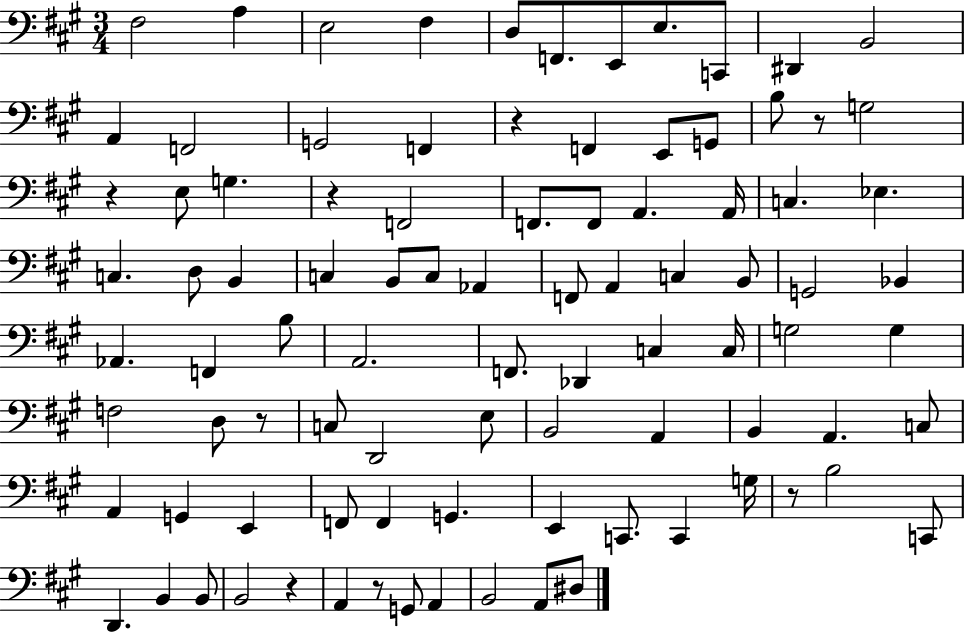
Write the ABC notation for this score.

X:1
T:
M:3/4
L:1/8
K:A clef=bass
F,4 A,2 | E,4 F,2 | D, =F,,3/2 E,, E,3/2 =C,, | ^D,,2 B,,4 |
A,,2 =F,,4 | =G,,4 =F,,2 | z2 =F,,2 E,, =G,, | B, z =G,4 |
z2 E, =G,3 | z2 =F,,4 | =F,,3/2 =F,, A,,3 A,,/2 | =C,3 _E,3 |
=C,3 D, B,,2 | =C,2 B,, =C, _A,,2 | =F,, A,,2 =C,2 B,, | =G,,4 _B,,2 |
_A,,3 =F,,2 B, | A,,6 | =F,,3/2 _D,,2 =C,2 =C,/2 | =G,4 =G,2 |
=F,4 D, z | =C, D,,4 E, | B,,4 A,,2 | B,,2 A,,3 =C, |
A,,2 =G,,2 E,,2 | =F,, =F,,2 =G,,3 | E,,2 =C,,3/2 =C,,2 =G,/2 | z B,4 =C,, |
D,,3 B,,2 B,, | B,,4 z2 | A,,2 z =G,, A,,2 | B,,4 A,, ^D, |]